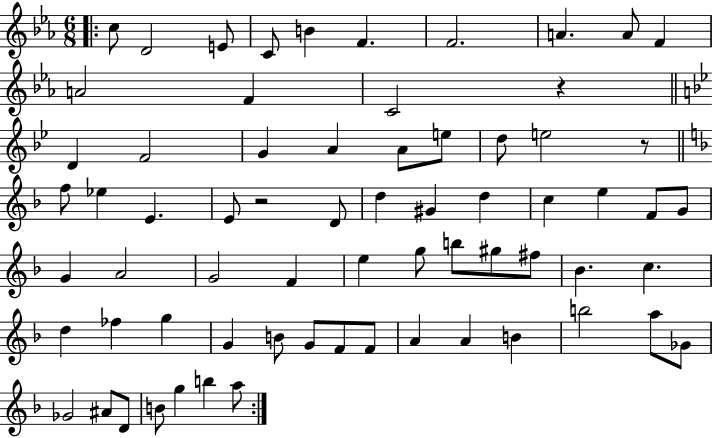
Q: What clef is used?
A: treble